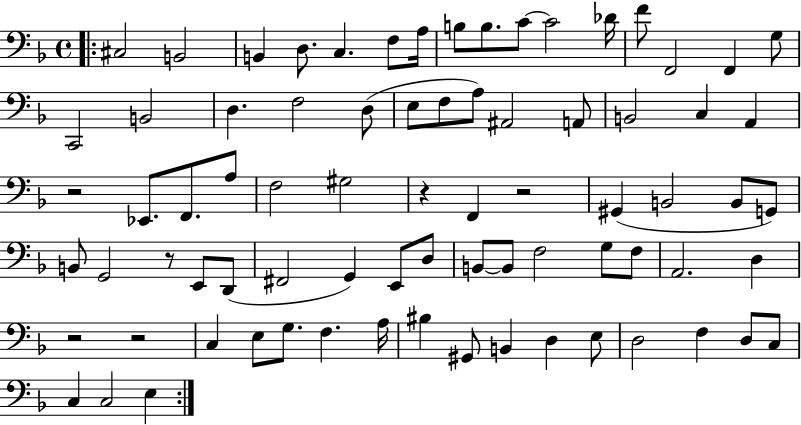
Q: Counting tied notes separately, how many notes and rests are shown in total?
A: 77